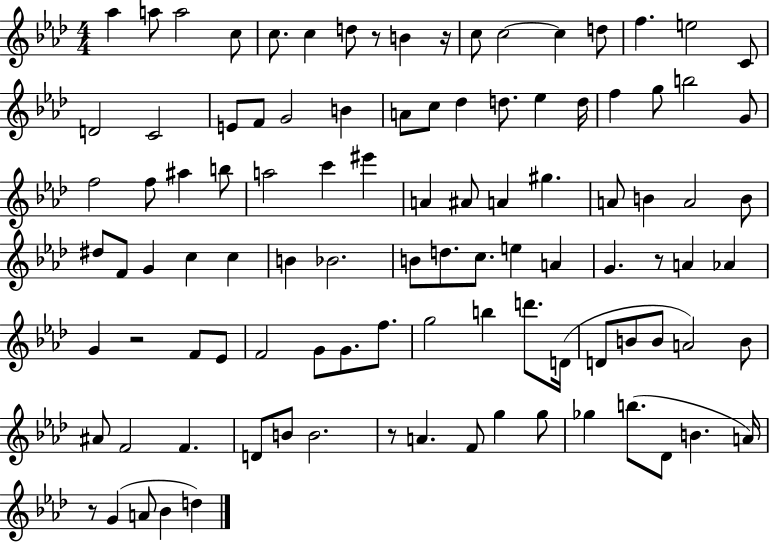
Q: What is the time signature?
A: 4/4